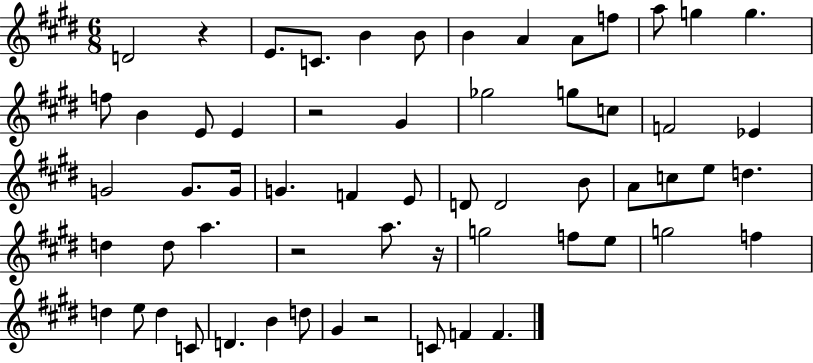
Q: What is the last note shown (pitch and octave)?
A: F4